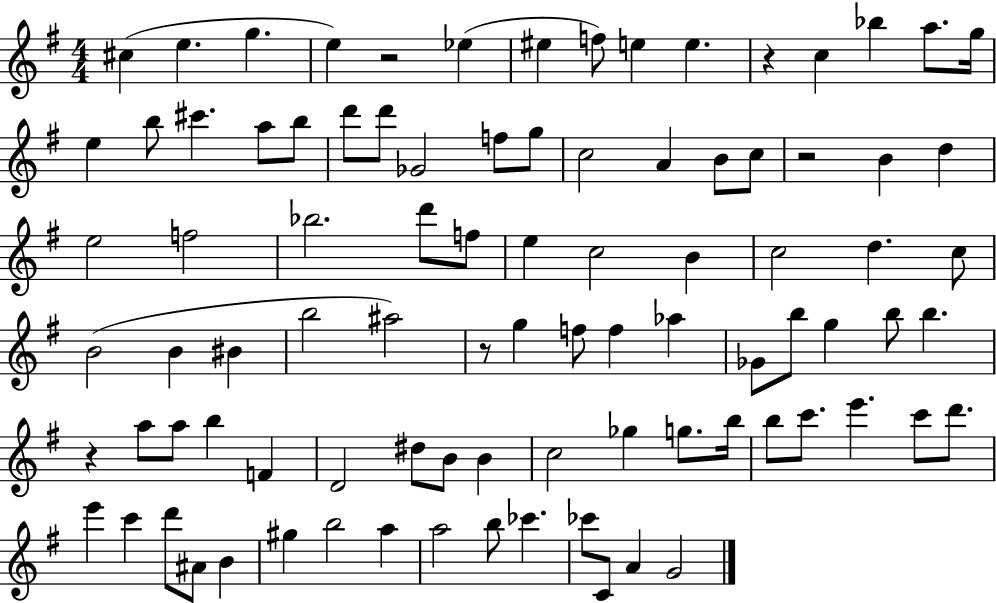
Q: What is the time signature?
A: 4/4